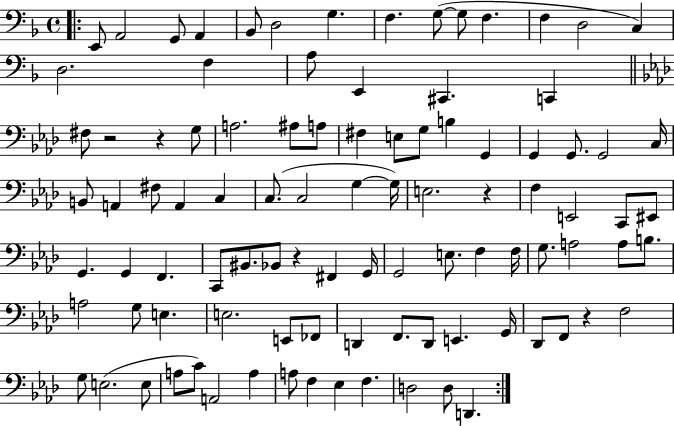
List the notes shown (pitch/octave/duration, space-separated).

E2/e A2/h G2/e A2/q Bb2/e D3/h G3/q. F3/q. G3/e G3/e F3/q. F3/q D3/h C3/q D3/h. F3/q A3/e E2/q C#2/q. C2/q F#3/e R/h R/q G3/e A3/h. A#3/e A3/e F#3/q E3/e G3/e B3/q G2/q G2/q G2/e. G2/h C3/s B2/e A2/q F#3/e A2/q C3/q C3/e. C3/h G3/q G3/s E3/h. R/q F3/q E2/h C2/e E#2/e G2/q. G2/q F2/q. C2/e B#2/e. Bb2/e R/q F#2/q G2/s G2/h E3/e. F3/q F3/s G3/e. A3/h A3/e B3/e. A3/h G3/e E3/q. E3/h. E2/e Fb2/e D2/q F2/e. D2/e E2/q. G2/s Db2/e F2/e R/q F3/h G3/e E3/h. E3/e A3/e C4/e A2/h A3/q A3/e F3/q Eb3/q F3/q. D3/h D3/e D2/q.